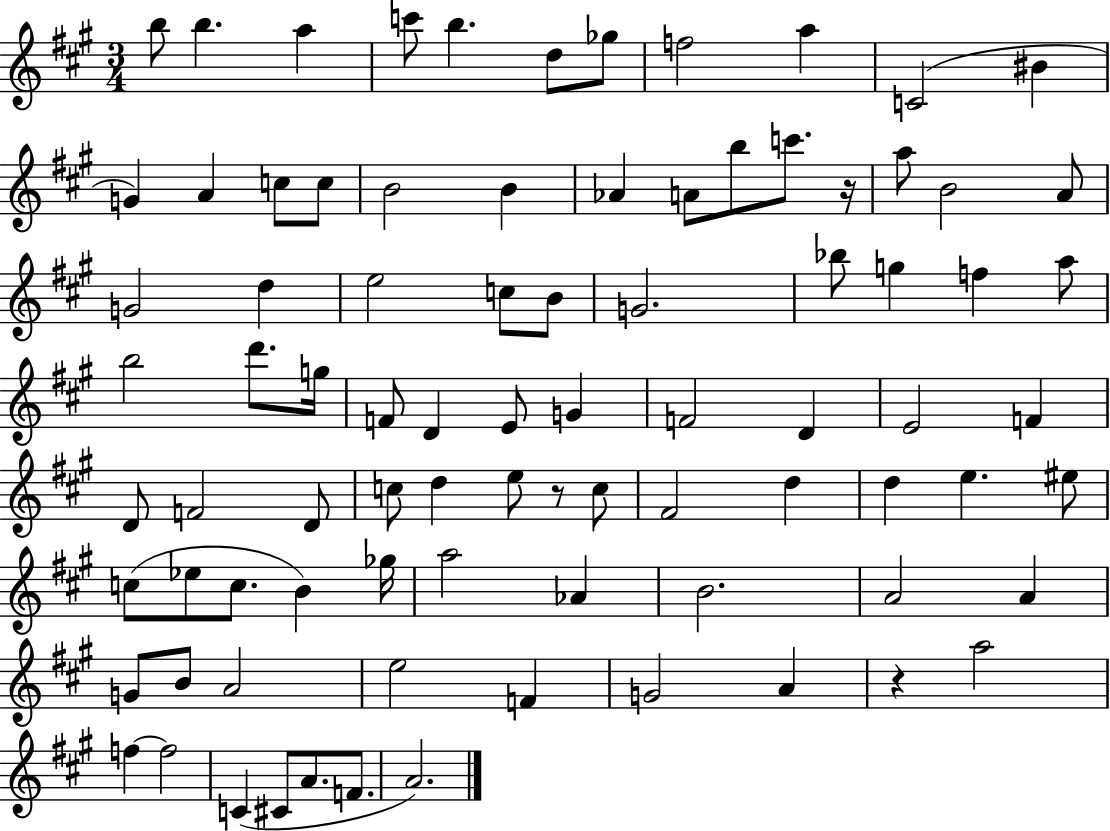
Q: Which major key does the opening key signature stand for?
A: A major